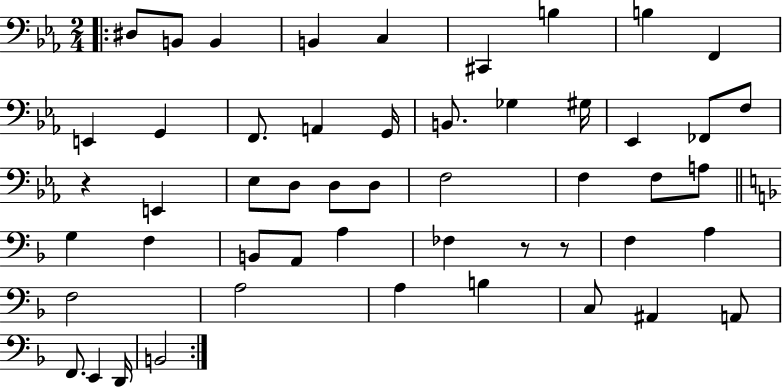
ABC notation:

X:1
T:
M:2/4
L:1/8
K:Eb clef=bass
|: ^D, =B,, =B,,2 | =B,,2 C,2 | ^C,,2 =B,2 | =B,2 F,,2 |
=E,,2 G,,2 | F,,3/2 =A,,2 G,,/2 | =B,,3/2 _G,2 ^G,/2 | E,,2 _F,, =F, |
z2 =E,,2 | E, D, D, D, | F,4 | F,2 F, =A, ||
K:F clef=bass
G,2 F,2 | =B,, A,, A,2 | _F,2 z z | F,2 A,2 |
F,4 | A,4 | A,2 =B,2 | C, ^A,,2 =A,, |
F,,3/2 E,,2 D,,/2 | =B,,4 :|